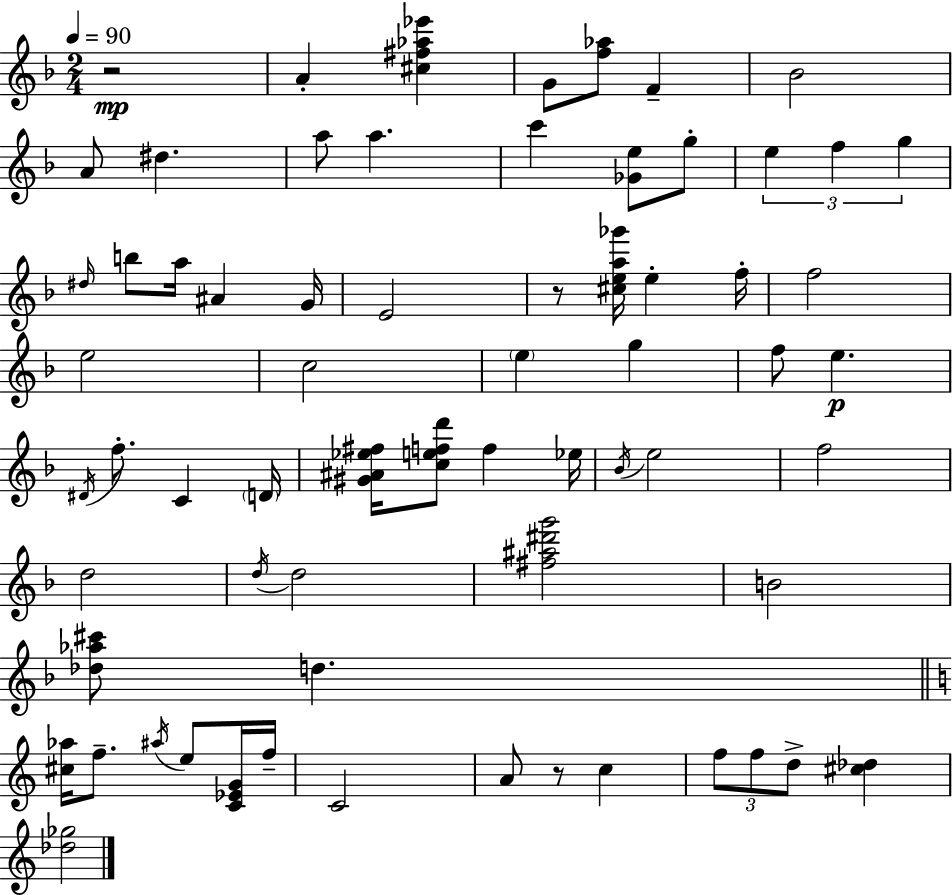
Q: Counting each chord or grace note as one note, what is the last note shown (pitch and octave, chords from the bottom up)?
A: [Db5,Gb5]